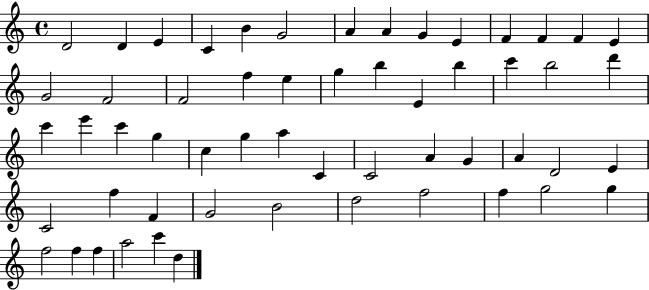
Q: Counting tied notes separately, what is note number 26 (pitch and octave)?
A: D6